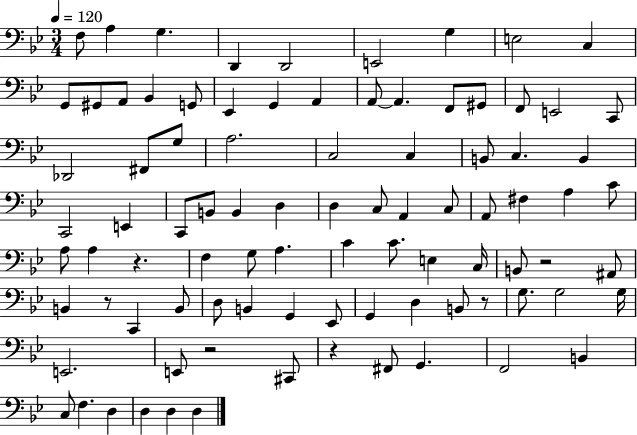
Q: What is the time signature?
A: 3/4